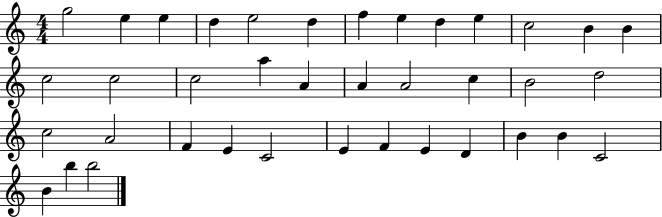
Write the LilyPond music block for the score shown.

{
  \clef treble
  \numericTimeSignature
  \time 4/4
  \key c \major
  g''2 e''4 e''4 | d''4 e''2 d''4 | f''4 e''4 d''4 e''4 | c''2 b'4 b'4 | \break c''2 c''2 | c''2 a''4 a'4 | a'4 a'2 c''4 | b'2 d''2 | \break c''2 a'2 | f'4 e'4 c'2 | e'4 f'4 e'4 d'4 | b'4 b'4 c'2 | \break b'4 b''4 b''2 | \bar "|."
}